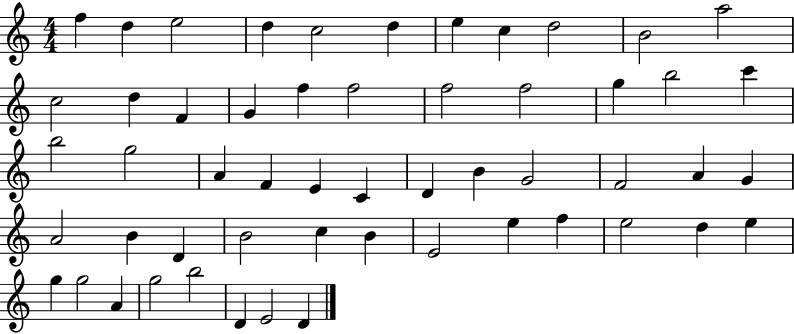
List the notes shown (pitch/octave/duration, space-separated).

F5/q D5/q E5/h D5/q C5/h D5/q E5/q C5/q D5/h B4/h A5/h C5/h D5/q F4/q G4/q F5/q F5/h F5/h F5/h G5/q B5/h C6/q B5/h G5/h A4/q F4/q E4/q C4/q D4/q B4/q G4/h F4/h A4/q G4/q A4/h B4/q D4/q B4/h C5/q B4/q E4/h E5/q F5/q E5/h D5/q E5/q G5/q G5/h A4/q G5/h B5/h D4/q E4/h D4/q